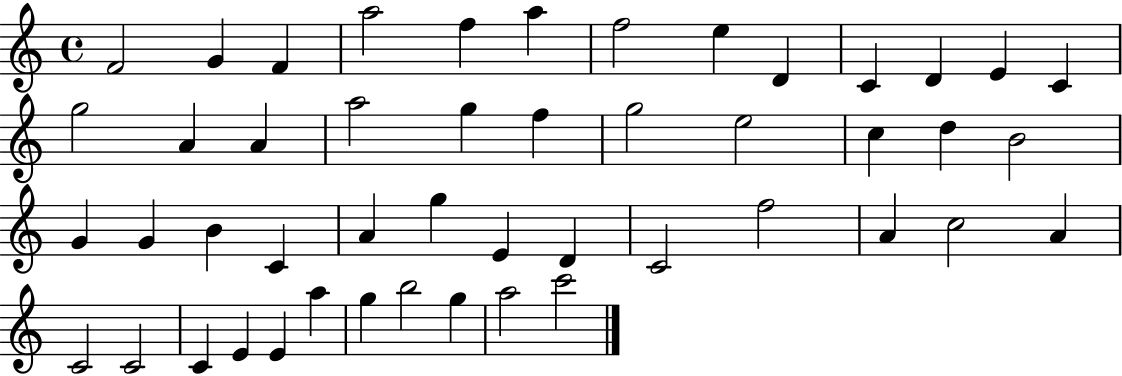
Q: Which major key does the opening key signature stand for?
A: C major